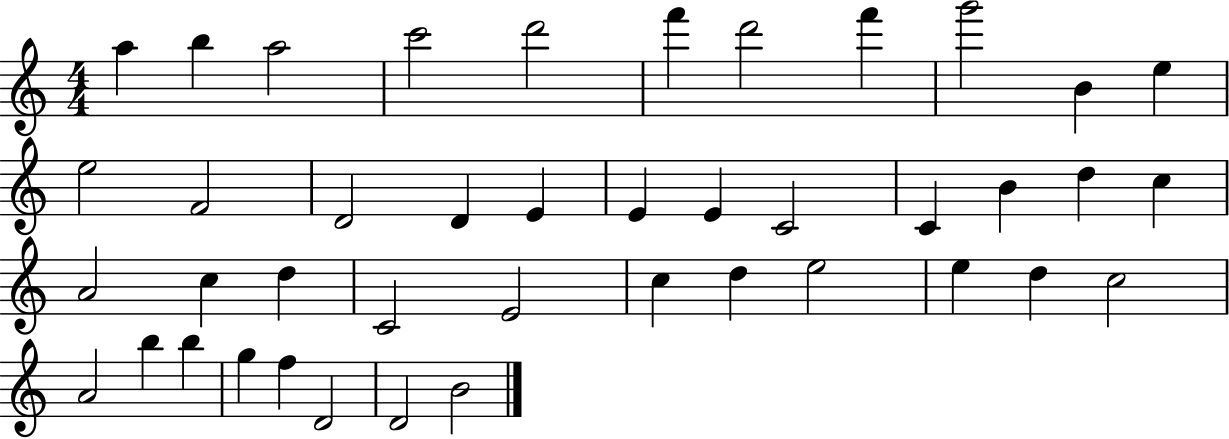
A5/q B5/q A5/h C6/h D6/h F6/q D6/h F6/q G6/h B4/q E5/q E5/h F4/h D4/h D4/q E4/q E4/q E4/q C4/h C4/q B4/q D5/q C5/q A4/h C5/q D5/q C4/h E4/h C5/q D5/q E5/h E5/q D5/q C5/h A4/h B5/q B5/q G5/q F5/q D4/h D4/h B4/h